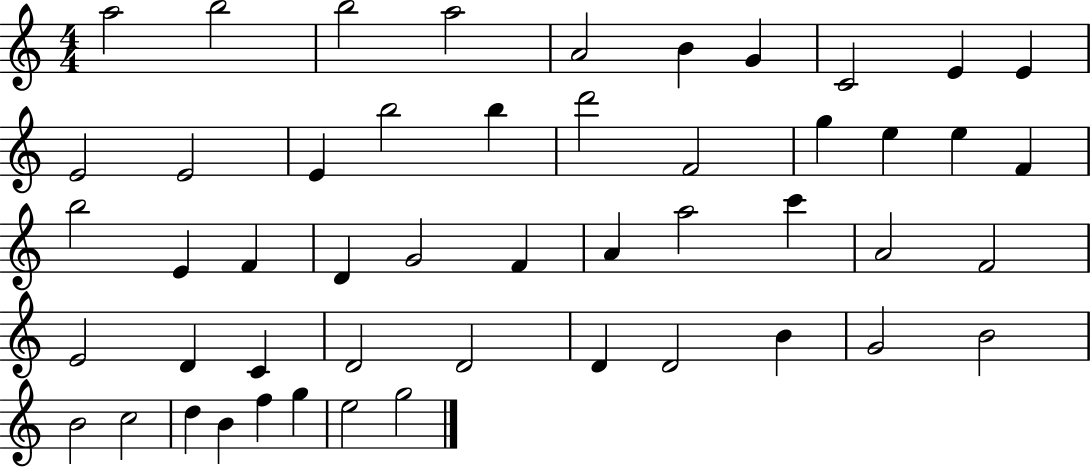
A5/h B5/h B5/h A5/h A4/h B4/q G4/q C4/h E4/q E4/q E4/h E4/h E4/q B5/h B5/q D6/h F4/h G5/q E5/q E5/q F4/q B5/h E4/q F4/q D4/q G4/h F4/q A4/q A5/h C6/q A4/h F4/h E4/h D4/q C4/q D4/h D4/h D4/q D4/h B4/q G4/h B4/h B4/h C5/h D5/q B4/q F5/q G5/q E5/h G5/h